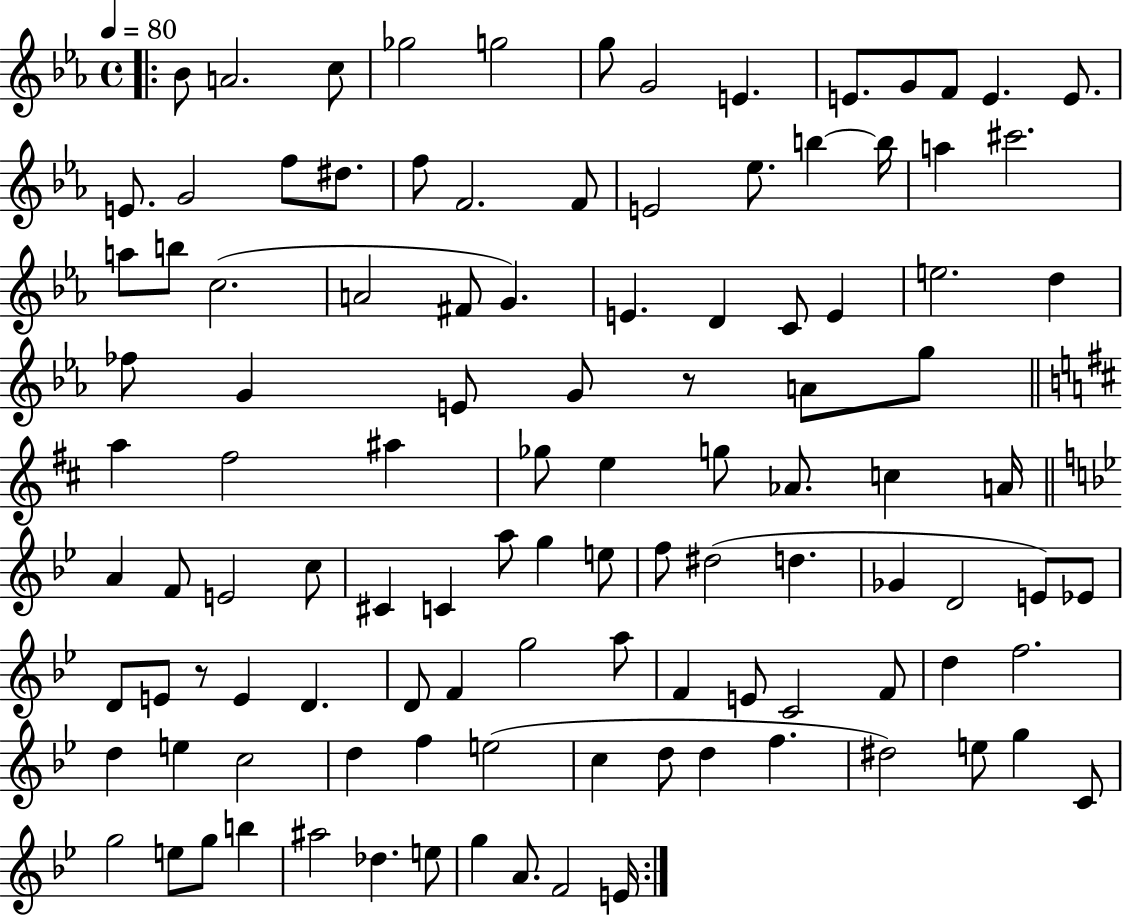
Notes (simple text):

Bb4/e A4/h. C5/e Gb5/h G5/h G5/e G4/h E4/q. E4/e. G4/e F4/e E4/q. E4/e. E4/e. G4/h F5/e D#5/e. F5/e F4/h. F4/e E4/h Eb5/e. B5/q B5/s A5/q C#6/h. A5/e B5/e C5/h. A4/h F#4/e G4/q. E4/q. D4/q C4/e E4/q E5/h. D5/q Fb5/e G4/q E4/e G4/e R/e A4/e G5/e A5/q F#5/h A#5/q Gb5/e E5/q G5/e Ab4/e. C5/q A4/s A4/q F4/e E4/h C5/e C#4/q C4/q A5/e G5/q E5/e F5/e D#5/h D5/q. Gb4/q D4/h E4/e Eb4/e D4/e E4/e R/e E4/q D4/q. D4/e F4/q G5/h A5/e F4/q E4/e C4/h F4/e D5/q F5/h. D5/q E5/q C5/h D5/q F5/q E5/h C5/q D5/e D5/q F5/q. D#5/h E5/e G5/q C4/e G5/h E5/e G5/e B5/q A#5/h Db5/q. E5/e G5/q A4/e. F4/h E4/s